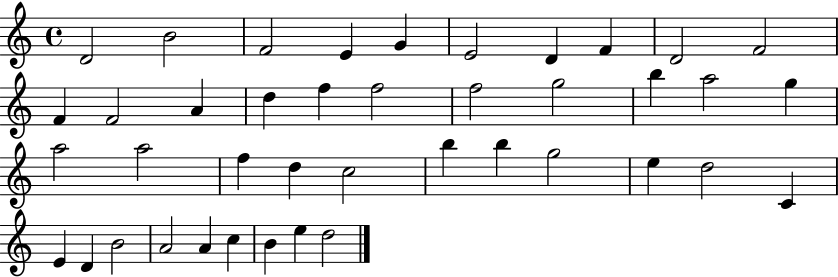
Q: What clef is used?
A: treble